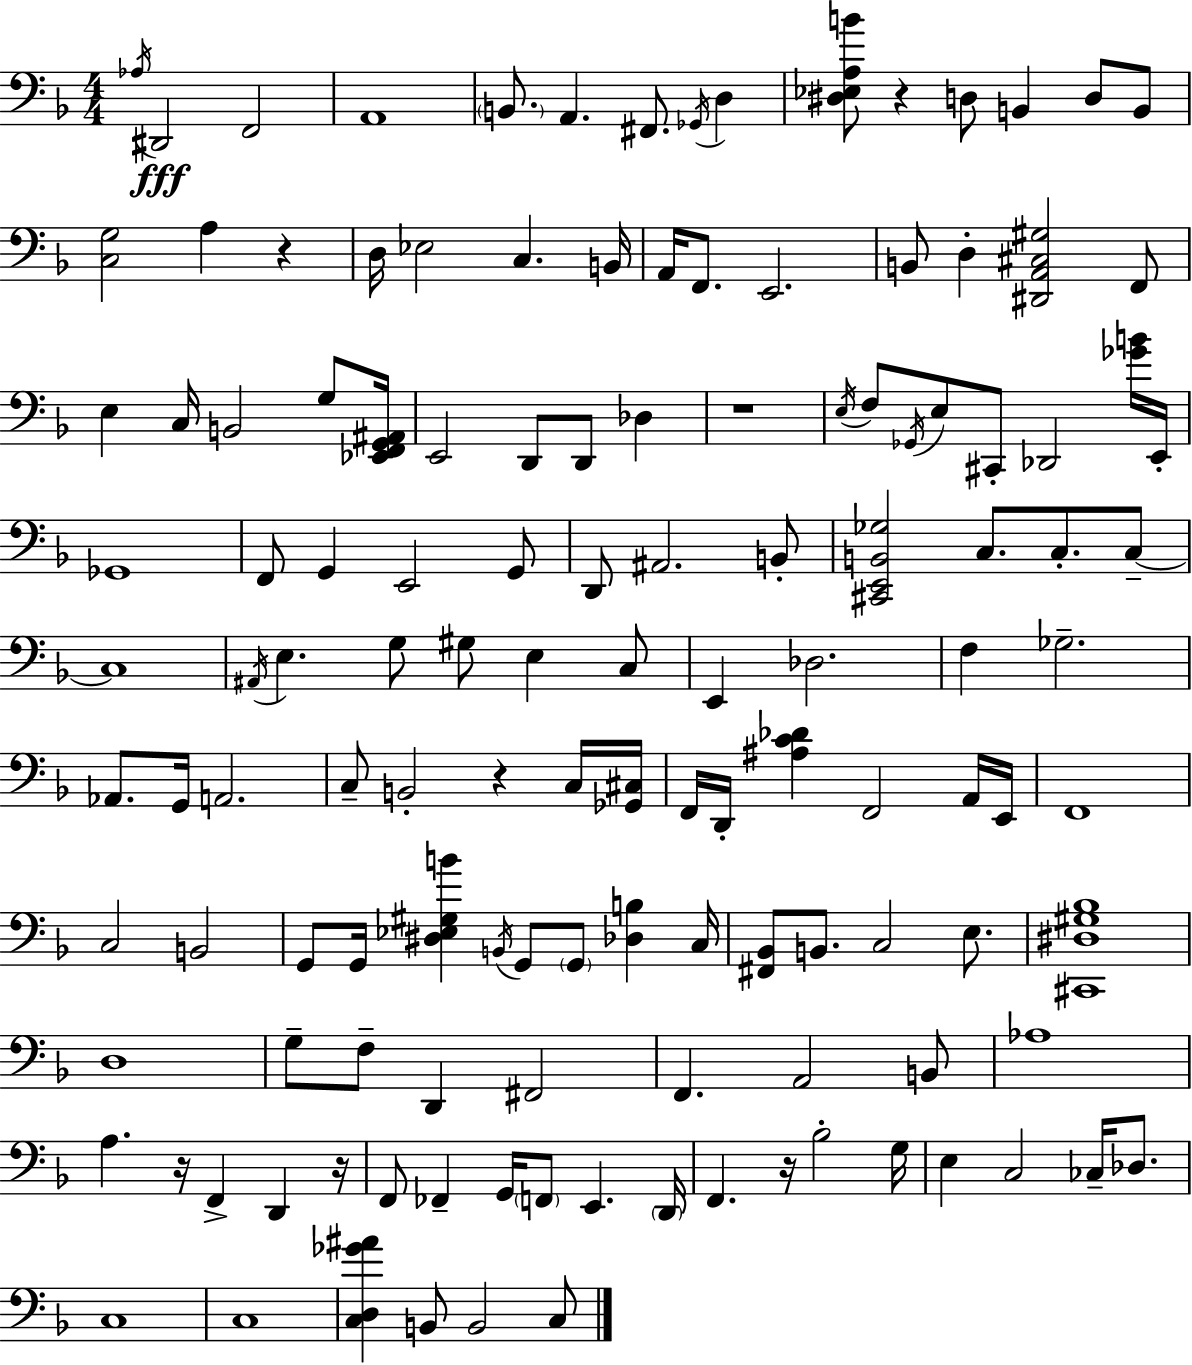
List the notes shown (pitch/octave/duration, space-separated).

{Ab3/s} D#2/h F2/h A2/w B2/e. A2/q. F#2/e. {Gb2/s} D3/q [D#3,Eb3,A3,B4]/e R/q D3/e B2/q D3/e B2/e [C3,G3]/h A3/q R/q D3/s Eb3/h C3/q. B2/s A2/s F2/e. E2/h. B2/e D3/q [D#2,A2,C#3,G#3]/h F2/e E3/q C3/s B2/h G3/e [Eb2,F2,G2,A#2]/s E2/h D2/e D2/e Db3/q R/w {E3/s} F3/e {Gb2/s} E3/e C#2/e Db2/h [Gb4,B4]/s E2/s Gb2/w F2/e G2/q E2/h G2/e D2/e A#2/h. B2/e [C#2,E2,B2,Gb3]/h C3/e. C3/e. C3/e C3/w {A#2/s} E3/q. G3/e G#3/e E3/q C3/e E2/q Db3/h. F3/q Gb3/h. Ab2/e. G2/s A2/h. C3/e B2/h R/q C3/s [Gb2,C#3]/s F2/s D2/s [A#3,C4,Db4]/q F2/h A2/s E2/s F2/w C3/h B2/h G2/e G2/s [D#3,Eb3,G#3,B4]/q {B2/s} G2/e G2/e [Db3,B3]/q C3/s [F#2,Bb2]/e B2/e. C3/h E3/e. [C#2,D#3,G#3,Bb3]/w D3/w G3/e F3/e D2/q F#2/h F2/q. A2/h B2/e Ab3/w A3/q. R/s F2/q D2/q R/s F2/e Fb2/q G2/s F2/e E2/q. D2/s F2/q. R/s Bb3/h G3/s E3/q C3/h Cb3/s Db3/e. C3/w C3/w [C3,D3,Gb4,A#4]/q B2/e B2/h C3/e